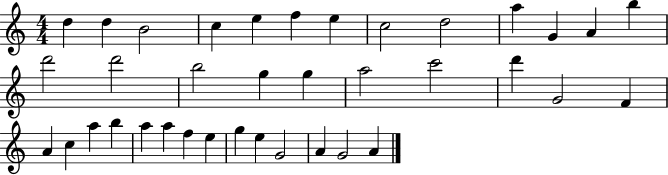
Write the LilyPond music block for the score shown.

{
  \clef treble
  \numericTimeSignature
  \time 4/4
  \key c \major
  d''4 d''4 b'2 | c''4 e''4 f''4 e''4 | c''2 d''2 | a''4 g'4 a'4 b''4 | \break d'''2 d'''2 | b''2 g''4 g''4 | a''2 c'''2 | d'''4 g'2 f'4 | \break a'4 c''4 a''4 b''4 | a''4 a''4 f''4 e''4 | g''4 e''4 g'2 | a'4 g'2 a'4 | \break \bar "|."
}